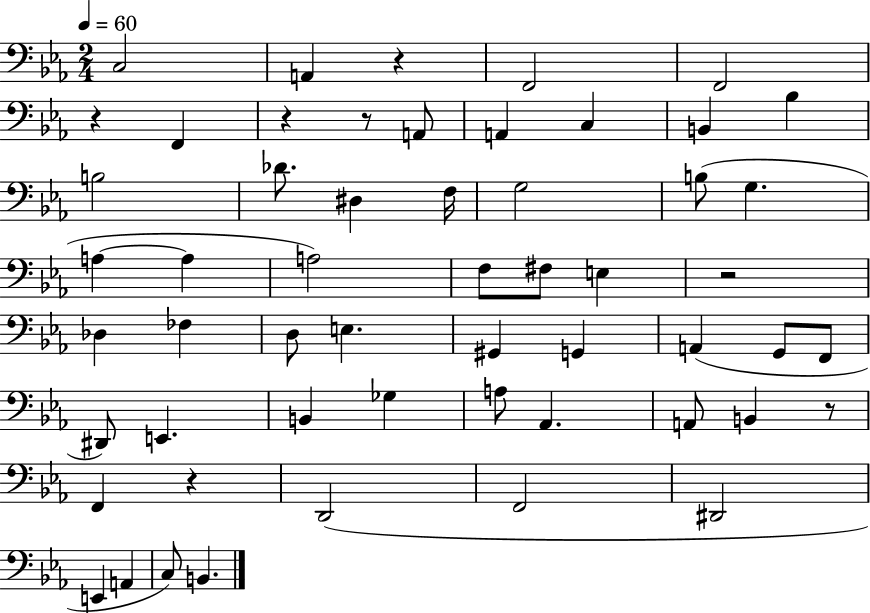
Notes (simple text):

C3/h A2/q R/q F2/h F2/h R/q F2/q R/q R/e A2/e A2/q C3/q B2/q Bb3/q B3/h Db4/e. D#3/q F3/s G3/h B3/e G3/q. A3/q A3/q A3/h F3/e F#3/e E3/q R/h Db3/q Fb3/q D3/e E3/q. G#2/q G2/q A2/q G2/e F2/e D#2/e E2/q. B2/q Gb3/q A3/e Ab2/q. A2/e B2/q R/e F2/q R/q D2/h F2/h D#2/h E2/q A2/q C3/e B2/q.